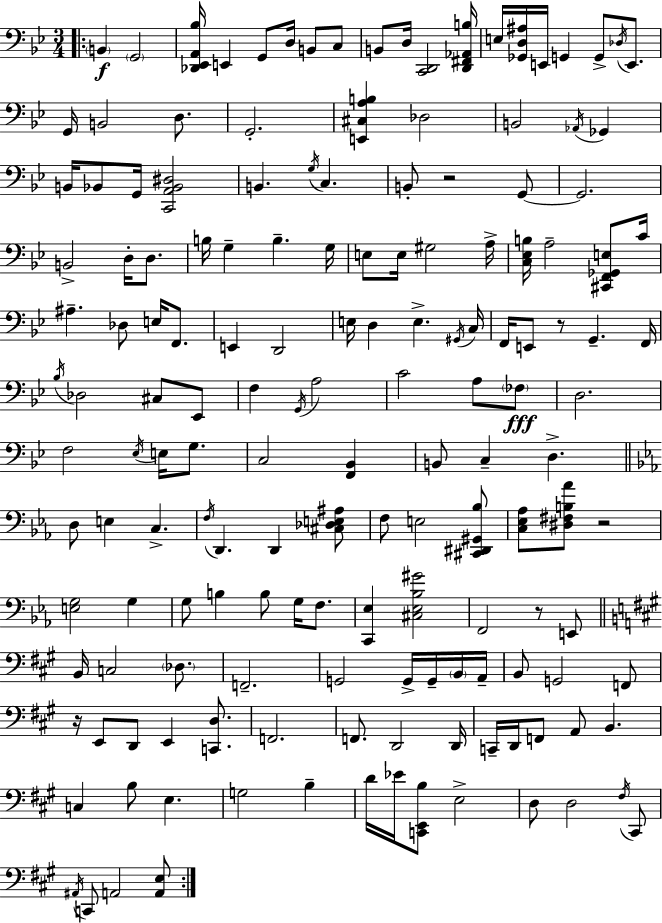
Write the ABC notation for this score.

X:1
T:
M:3/4
L:1/8
K:Gm clef=bass
|: !f!=B,,2 G,,4 | [_D,,E,,A,,B,]/2 =E,,2 G,, =D,/2 =B,, C, | =B,, D,/2 [C,,D,,]4 [D,,^F,,_A,,=B,]/2 | =E,/2 [_G,,D,^A,]/2 =E,,/2 =G,,2 !accent!=G,, {/_D,/2} =E,,3/2 |
G,,/2 =B,,4 D,3/2 | .G,,6 | [=E,,^C,A,=B,]2 _D,4 | =B,,4 {/_A,,/2} _G,,2 |
=B,,/2 _B,, G,,/2 [C,,A,,_B,,^D,]4 | =B,,3 {/G,/2} C,3 | .=B,, z4 G,,- | G,,6 |
!accent!=B,,4 .D,/2 D,3/2 | =B,/2 !tenuto!G,2 !tenuto!=B,3 G,/2 | =E, =E,/2 ^G,4 !accent!A,/2 | [C,E,=B,]/2 !tenuto!A,4 [^C,,F,,_G,,=E,] =C/2 |
!tenuto!^A,3 _D, =E,/2 F,,3/2 | =E,,2 D,,4 | =E,/2 D,2 !accent!=E,3 {/^G,,/2} C,/2 | F,,/2 =E,, z !tenuto!G,,3 F,,/2 |
{/B,/2} _D,4 ^C, E,, | F,2 {/G,,/2} A,4 | C4 A, !fff!_F, | D,6 |
F,4 {/E,/2} =E,/2 G,3/2 | C,4 [F,,B,,]2 | =B,, !tenuto!C,2 !accent!D,3 ||
K:Eb clef=bass
D, =E,2 !accent!C,3 | {/F,/2} D,,3 D,,2 [^C,_D,=E,^A,] | F, =E,4 [^C,,^D,,^G,,B,] | [C,E,A,] [^D,^F,=B,A] z4 |
[=E,G,]4 G,2 | G, =B,2 =B, G,/2 F,3/2 | [C,,E,]2 [^C,E,B,^G]4 | F,,4 z =E,, ||
K:A clef=bass
B,,/2 =C,4 _D,3/2 | !tenuto!=F,,6 | =G,,4 !accent!=G,,/2 !tenuto!=G,,/2 B,,/2 !tenuto!A,,/2 | B,, =G,,4 =F,, |
z/2 E,, D,, E,,2 [=C,,D,]3/2 | =F,,6 | =F,,3/2 D,,4 D,,/2 | !tenuto!=C,,/2 D,,/2 =F,, A,, B,,3 |
=C,2 B, E,3 | =G,4 !tenuto!B,2 | D/2 _E/2 [=C,,=E,,B,] !accent!=E,4 | D, D,4 {/F,/2} C,, |
{/^A,,/2} =C,, =A,,4 [=A,,E,] :|